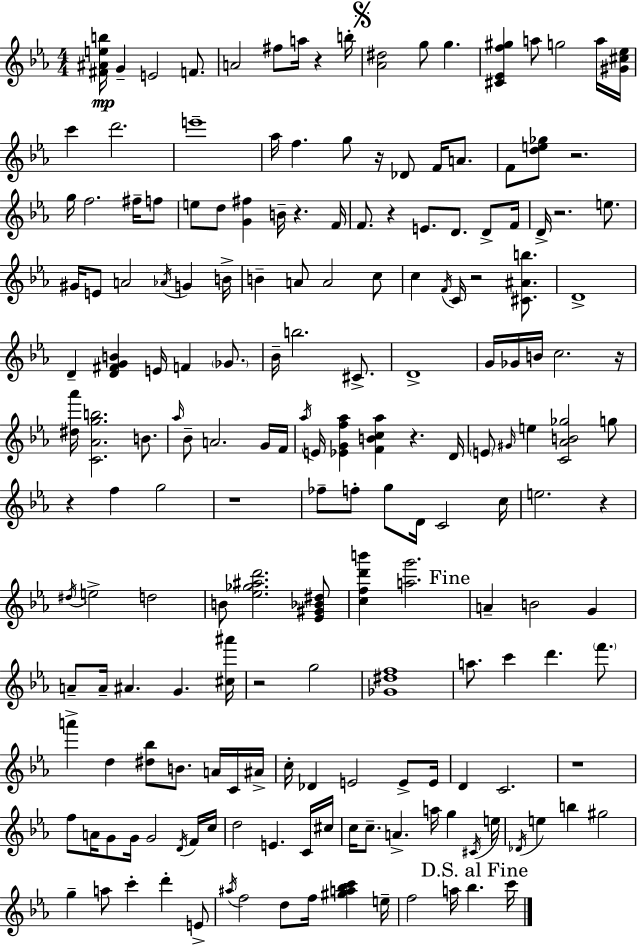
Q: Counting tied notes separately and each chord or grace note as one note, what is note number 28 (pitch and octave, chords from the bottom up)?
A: G5